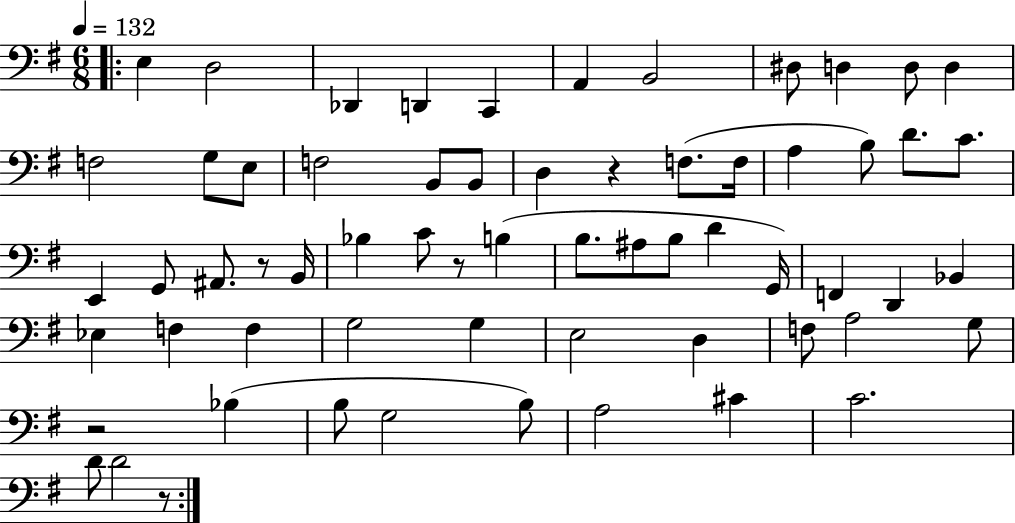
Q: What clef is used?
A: bass